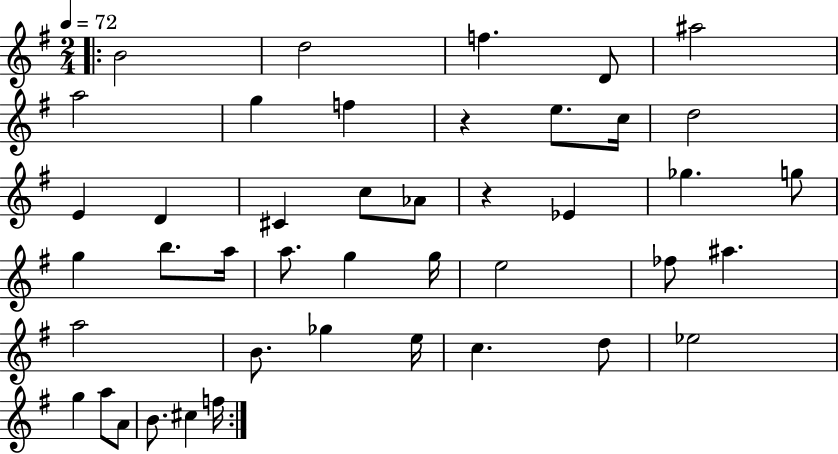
X:1
T:
M:2/4
L:1/8
Q:1/4=72
K:G
|: B4 | d4 | =f3 D | ^a4 |
a4 | g2 =f2 | z2 e3/2 c/2 | d4 |
E2 D2 | ^C2 =c _A | z2 _E2 | _g3 =g |
g2 b3/2 a/2 | a3/2 g2 g/2 | e4 | _f ^a3 |
a4 | B3/2 _g2 e/2 | c3 d | _e4 |
g2 a A | B3/2 ^c2 =f/2 :|